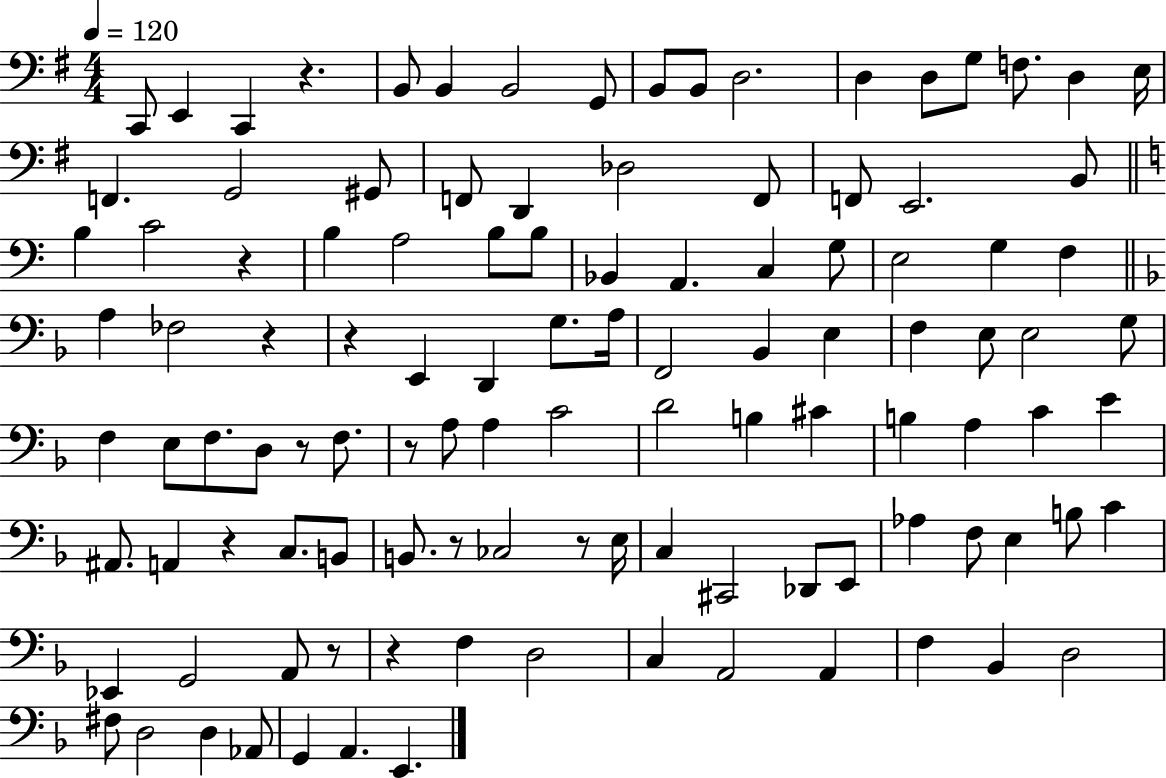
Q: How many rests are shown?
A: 11